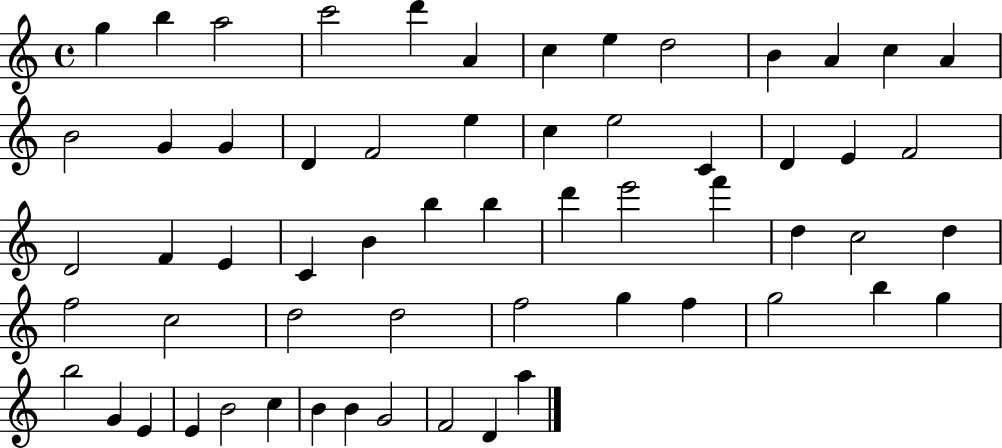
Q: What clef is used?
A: treble